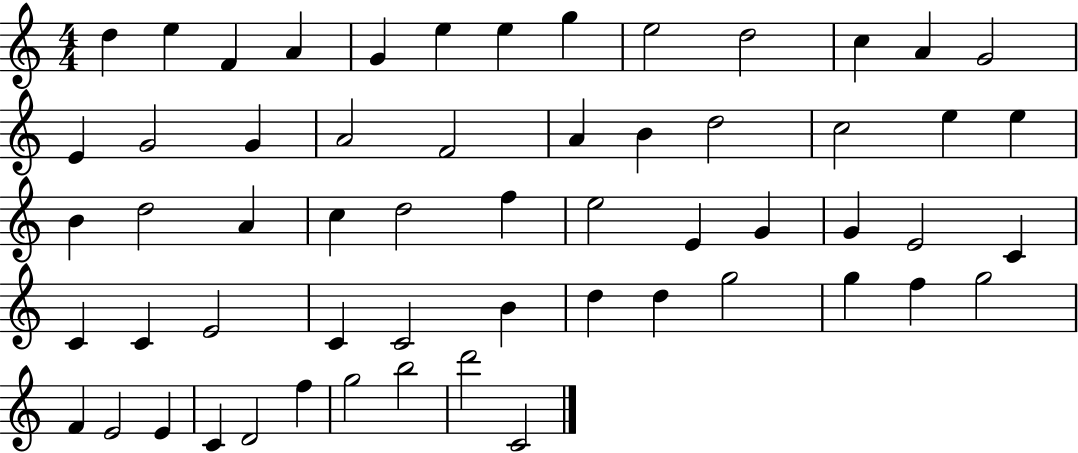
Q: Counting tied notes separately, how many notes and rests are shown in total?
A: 58